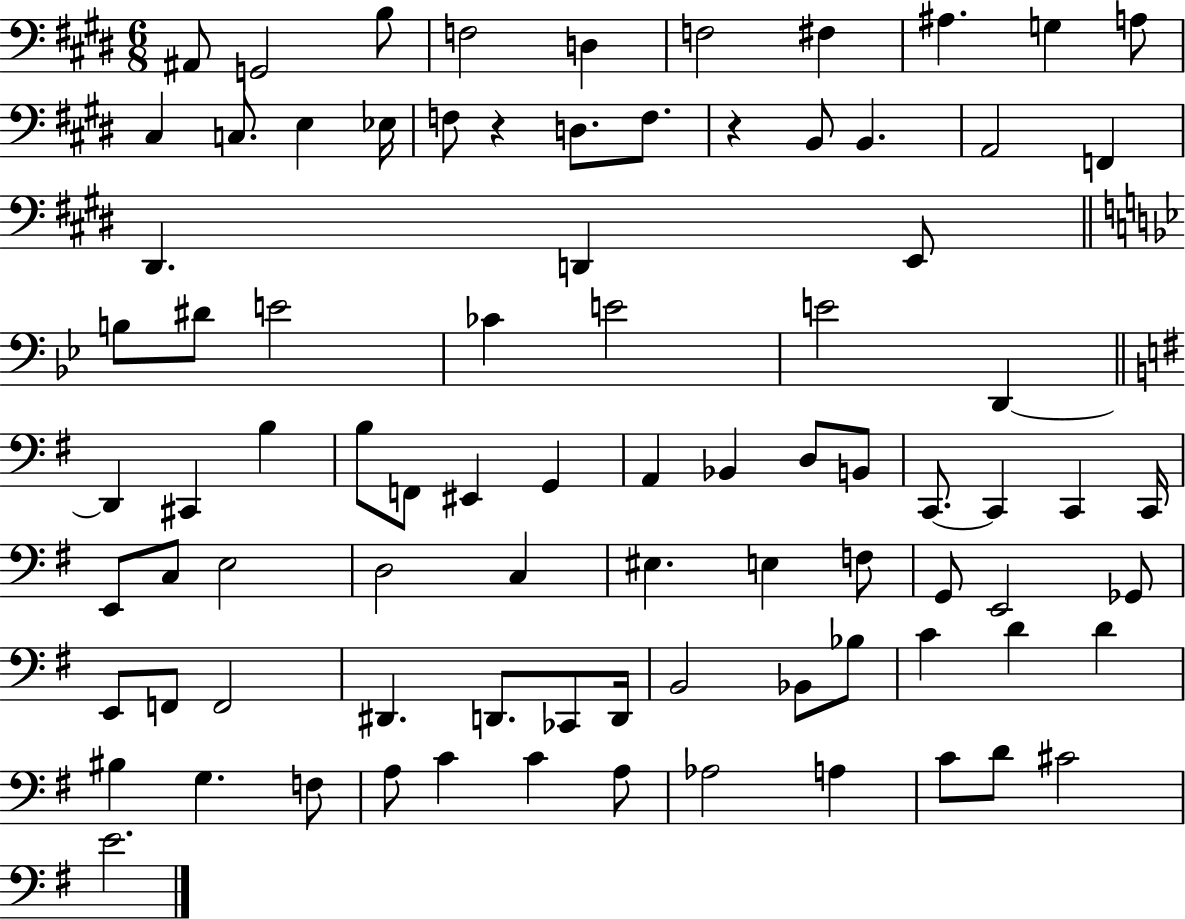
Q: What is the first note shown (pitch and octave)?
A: A#2